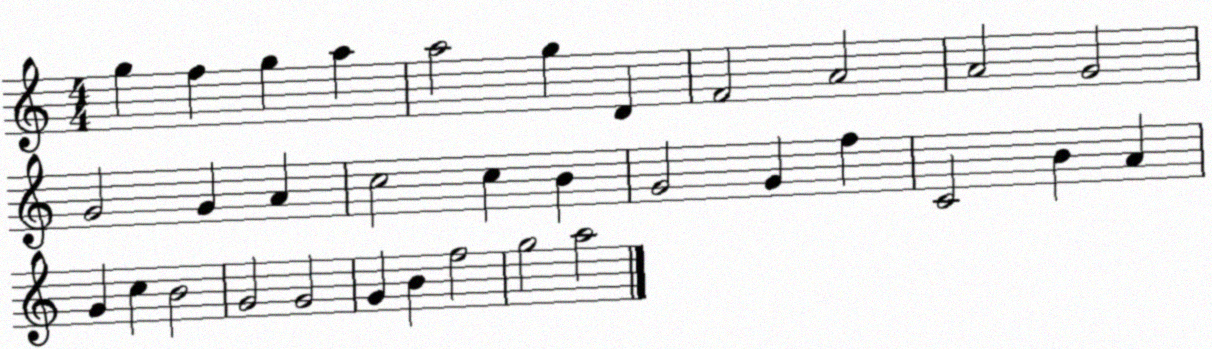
X:1
T:
M:4/4
L:1/8
K:C
g2 f2 g2 a2 | a4 g2 D2 | F4 A4 | A4 G4 |
G4 G2 A2 | c4 c2 B2 | G4 G2 f2 | C4 B2 A2 |
G2 c2 B4 | G4 G4 | G2 B2 f4 | g4 a4 |]